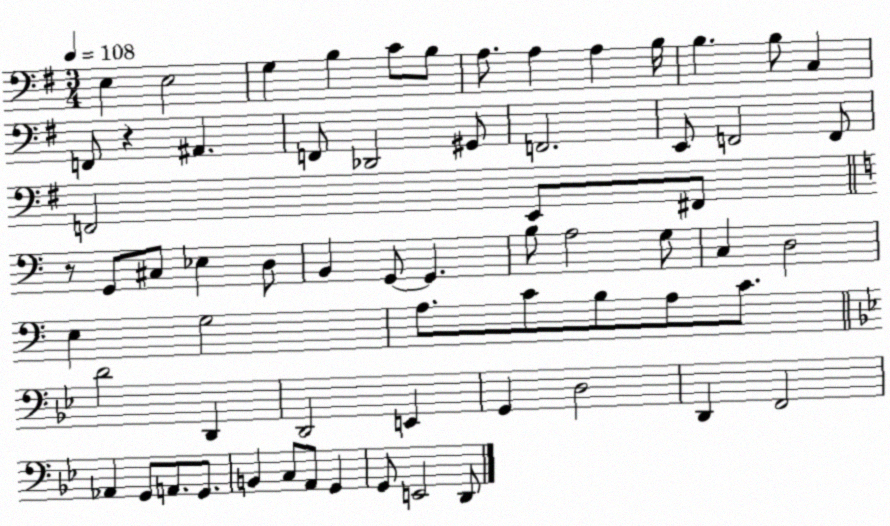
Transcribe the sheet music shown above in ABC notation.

X:1
T:
M:3/4
L:1/8
Q:1/4=108
K:G clef=bass
E,2 E,4 | G,2 B,2 C B, | A,3/2 A,2 A,2 B,/2 | B,3 B, C,2 |
=F,, z2 ^A,,3 | =F,, _D,,4 ^G,, | =F,,6 | E,, =F,,4 =F,, |
=F,,4 E,, ^F,, ||
K:Am clef=bass
z G,, ^C, _E,2 D, | B,,2 G,,- G,,3 | B, A,4 G, | C,2 D,4 |
E,2 G,4 | A,3/2 C B, A, C3/2 ||
K:Bb clef=bass
D4 D,,2 | D,,4 =E,,2 | G,,2 D,4 | D,,2 F,,4 |
_A,,2 G,, =A,,3/2 G,,3/2 | =B,,2 C, A,, G,,2 | G,, =E,,4 D,, |]